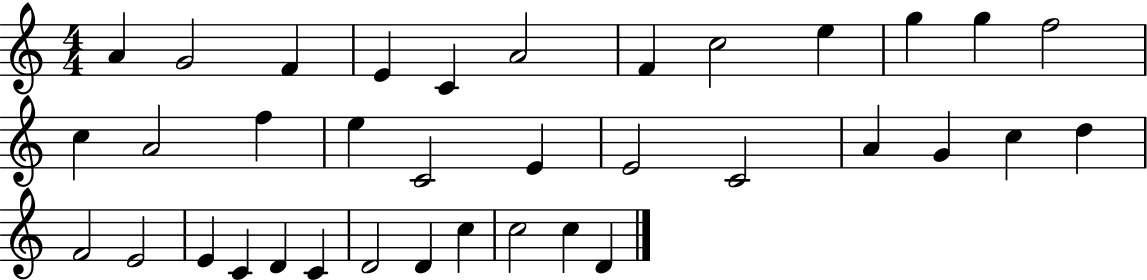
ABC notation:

X:1
T:
M:4/4
L:1/8
K:C
A2 G4 F2 | E2 C2 A4 | F2 c4 e2 | g2 g2 f4 |
c2 A4 f2 | e2 C4 E2 | E4 C4 | A2 G2 c2 d2 |
F4 E4 | E2 C2 D2 C2 | D4 D2 c2 | c4 c2 D2 |]